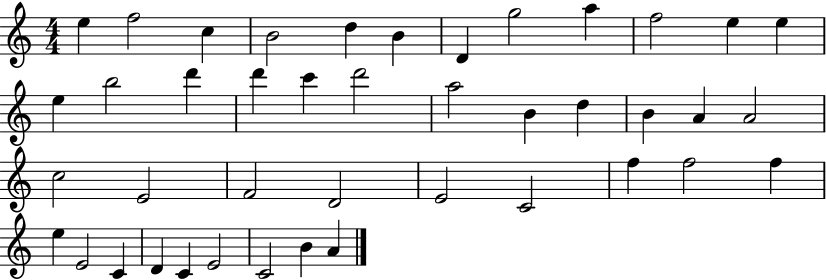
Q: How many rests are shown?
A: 0